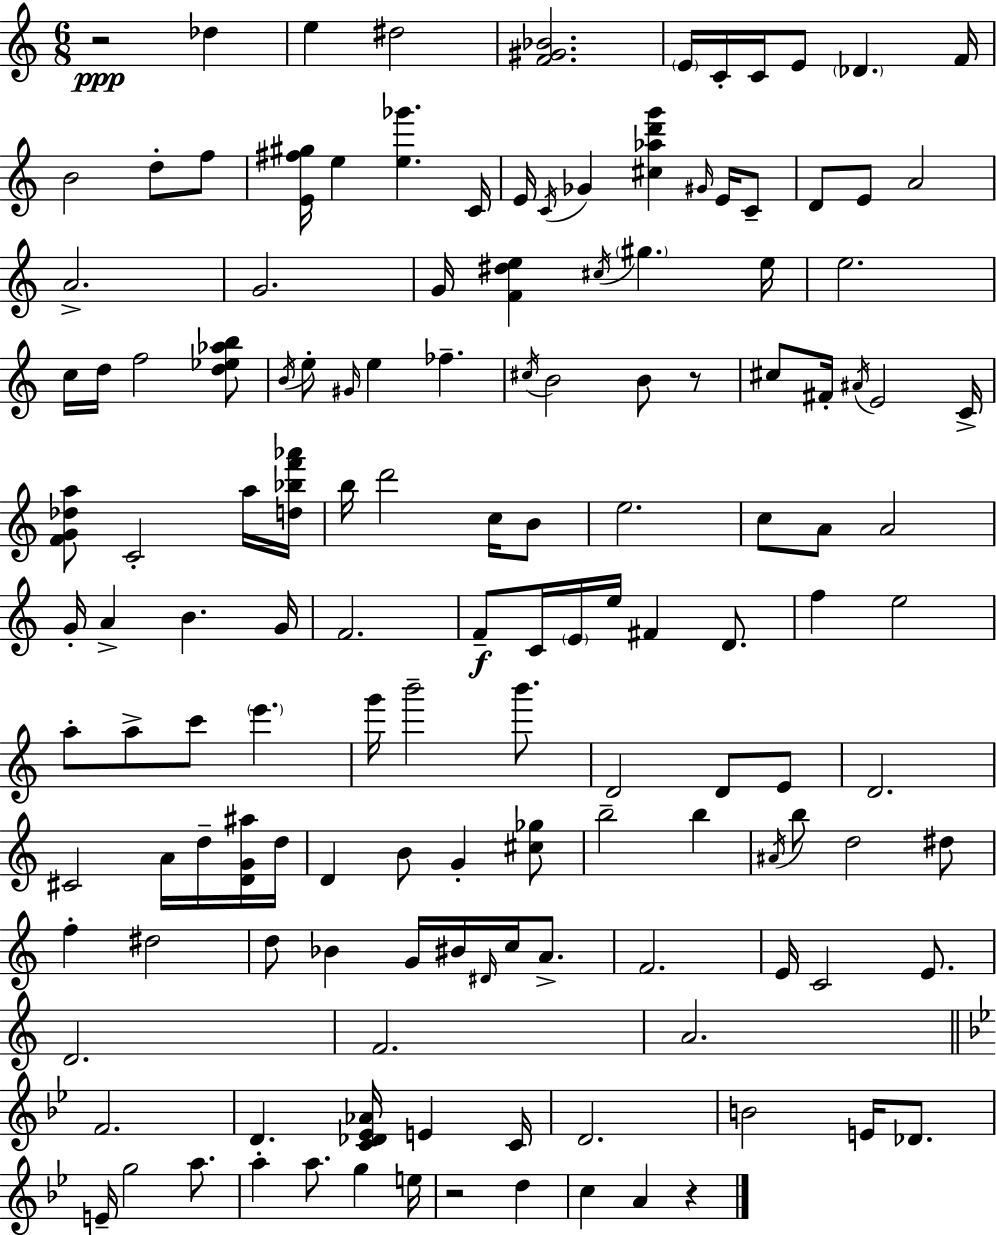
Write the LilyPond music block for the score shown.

{
  \clef treble
  \numericTimeSignature
  \time 6/8
  \key a \minor
  r2\ppp des''4 | e''4 dis''2 | <f' gis' bes'>2. | \parenthesize e'16 c'16-. c'16 e'8 \parenthesize des'4. f'16 | \break b'2 d''8-. f''8 | <e' fis'' gis''>16 e''4 <e'' ges'''>4. c'16 | e'16 \acciaccatura { c'16 } ges'4 <cis'' aes'' d''' g'''>4 \grace { gis'16 } e'16 c'8-- | d'8 e'8 a'2 | \break a'2.-> | g'2. | g'16 <f' dis'' e''>4 \acciaccatura { cis''16 } \parenthesize gis''4. e''16 | e''2. | \break c''16 d''16 f''2 <d'' ees'' aes'' b''>8 | \acciaccatura { b'16 } e''8-. \grace { gis'16 } e''4 fes''4.-- | \acciaccatura { cis''16 } b'2 b'8 r8 | cis''8 fis'16-. \acciaccatura { ais'16 } e'2 c'16-> | \break <f' g' des'' a''>8 c'2-. a''16 <d'' bes'' f''' aes'''>16 | b''16 d'''2 c''16 b'8 | e''2. | c''8 a'8 a'2 | \break g'16-. a'4-> b'4. g'16 | f'2. | f'8--\f c'16 \parenthesize e'16 e''16 fis'4 d'8. | f''4 e''2 | \break a''8-. a''8-> c'''8 \parenthesize e'''4. | g'''16 b'''2-- b'''8. | d'2 d'8 e'8 | d'2. | \break cis'2 a'16 d''16-- <d' g' ais''>16 d''16 | d'4 b'8 g'4-. <cis'' ges''>8 | b''2-- b''4 | \acciaccatura { ais'16 } b''8 d''2 dis''8 | \break f''4-. dis''2 | d''8 bes'4 g'16 bis'16 \grace { dis'16 } c''16 a'8.-> | f'2. | e'16 c'2 e'8. | \break d'2. | f'2. | a'2. | \bar "||" \break \key bes \major f'2. | d'4. <c' des' ees' aes'>16 e'4 c'16 | d'2. | b'2 e'16 des'8. | \break e'16-- g''2 a''8. | a''4-. a''8. g''4 e''16 | r2 d''4 | c''4 a'4 r4 | \break \bar "|."
}